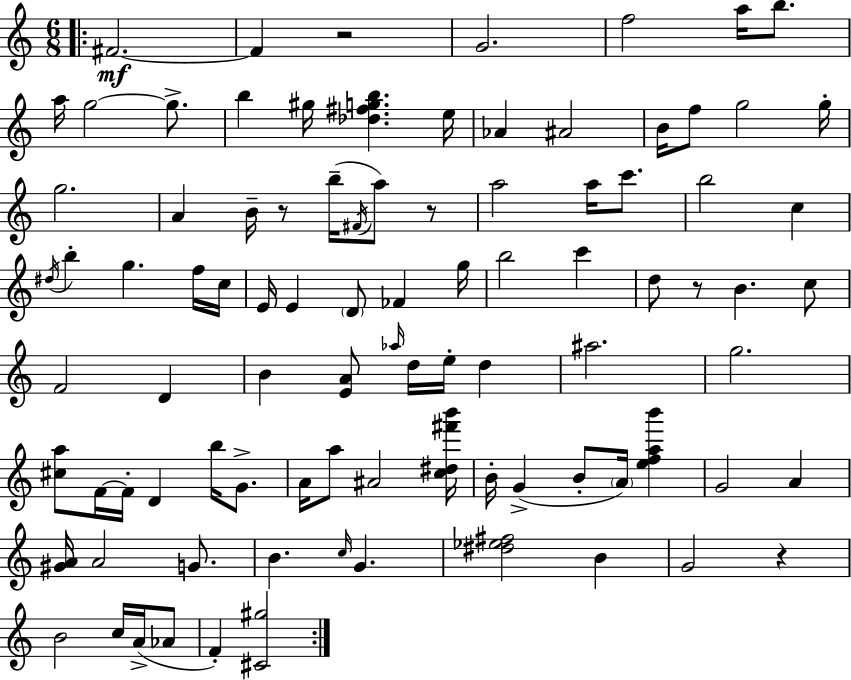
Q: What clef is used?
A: treble